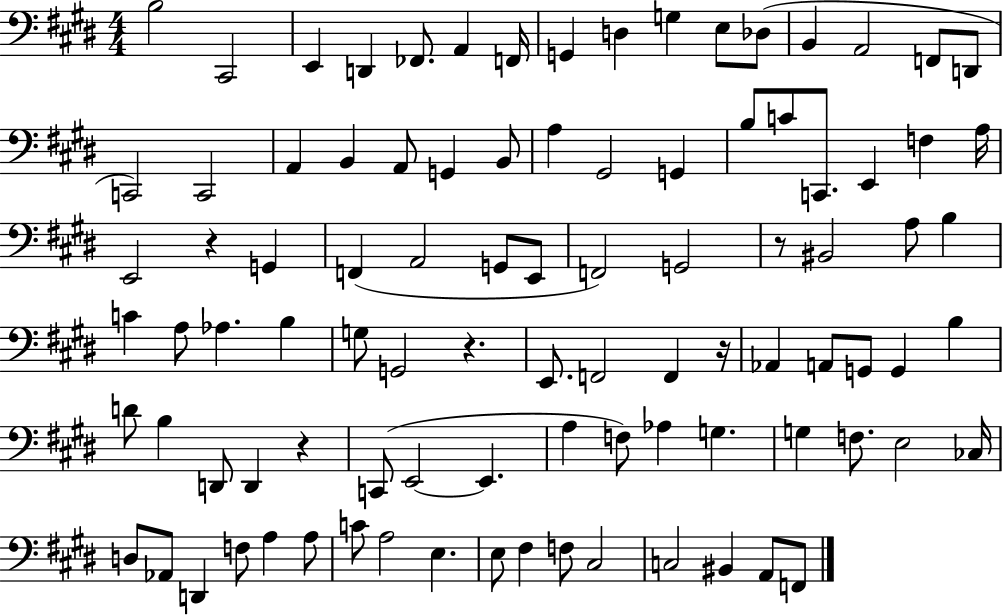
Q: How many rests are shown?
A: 5